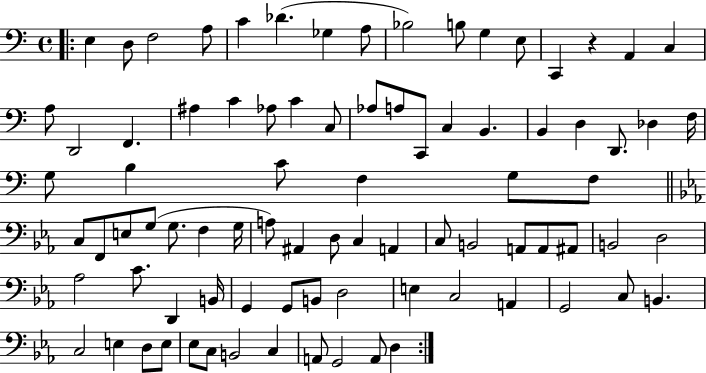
E3/q D3/e F3/h A3/e C4/q Db4/q. Gb3/q A3/e Bb3/h B3/e G3/q E3/e C2/q R/q A2/q C3/q A3/e D2/h F2/q. A#3/q C4/q Ab3/e C4/q C3/e Ab3/e A3/e C2/e C3/q B2/q. B2/q D3/q D2/e. Db3/q F3/s G3/e B3/q C4/e F3/q G3/e F3/e C3/e F2/e E3/e G3/e G3/e. F3/q G3/s A3/e A#2/q D3/e C3/q A2/q C3/e B2/h A2/e A2/e A#2/e B2/h D3/h Ab3/h C4/e. D2/q B2/s G2/q G2/e B2/e D3/h E3/q C3/h A2/q G2/h C3/e B2/q. C3/h E3/q D3/e E3/e Eb3/e C3/e B2/h C3/q A2/e G2/h A2/e D3/q